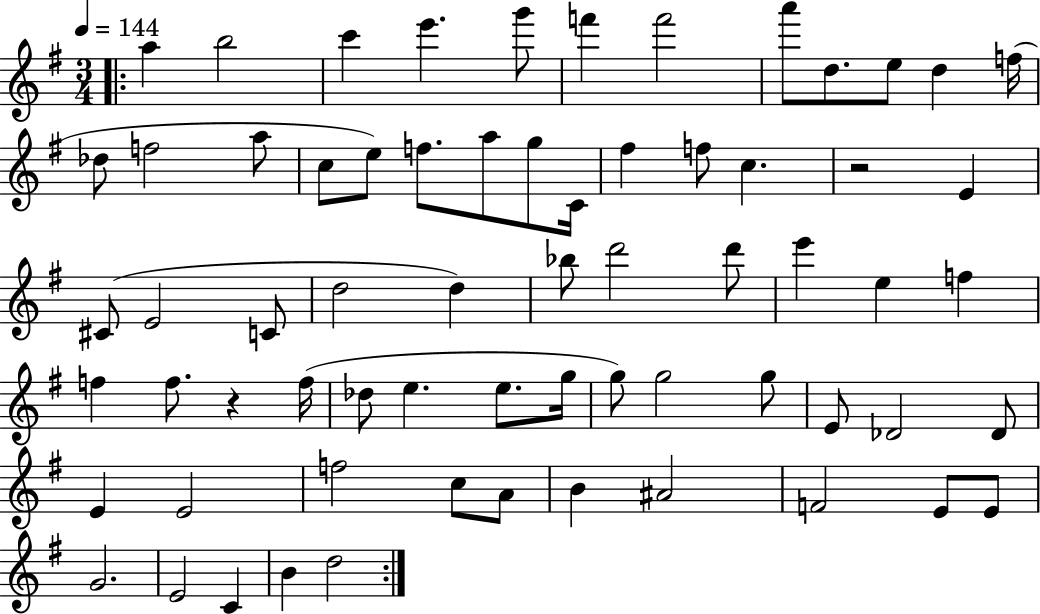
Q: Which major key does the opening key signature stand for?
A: G major